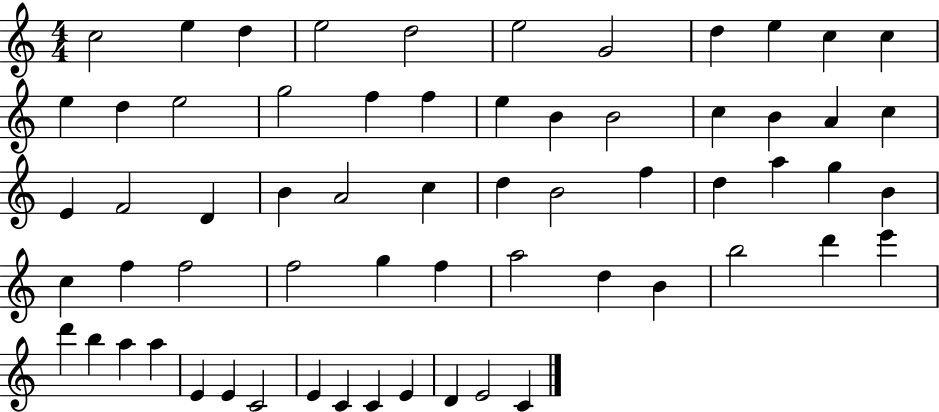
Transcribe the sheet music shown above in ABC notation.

X:1
T:
M:4/4
L:1/8
K:C
c4 e2 d2 | e4 d4 | e4 G4 | d2 e2 c2 c2 |
e2 d2 e4 | g4 f2 f2 | e2 B2 B4 | c2 B2 A2 c2 |
E2 F4 D2 | B2 A4 c2 | d2 B4 f2 | d2 a2 g2 B2 |
c2 f2 f4 | f4 g2 f2 | a4 d2 B2 | b4 d'2 e'2 |
d'2 b2 a2 a2 | E2 E2 C4 | E2 C2 C2 E2 | D2 E4 C2 |]